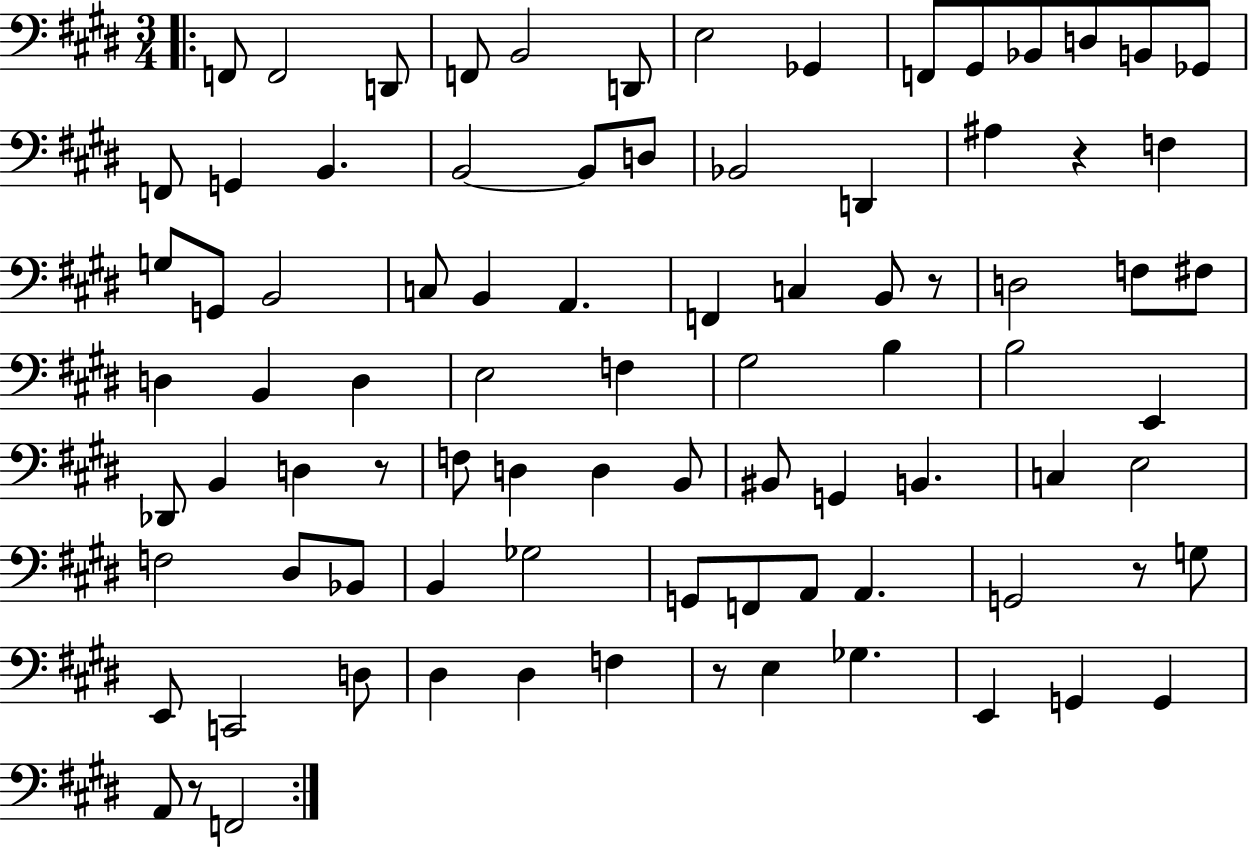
F2/e F2/h D2/e F2/e B2/h D2/e E3/h Gb2/q F2/e G#2/e Bb2/e D3/e B2/e Gb2/e F2/e G2/q B2/q. B2/h B2/e D3/e Bb2/h D2/q A#3/q R/q F3/q G3/e G2/e B2/h C3/e B2/q A2/q. F2/q C3/q B2/e R/e D3/h F3/e F#3/e D3/q B2/q D3/q E3/h F3/q G#3/h B3/q B3/h E2/q Db2/e B2/q D3/q R/e F3/e D3/q D3/q B2/e B#2/e G2/q B2/q. C3/q E3/h F3/h D#3/e Bb2/e B2/q Gb3/h G2/e F2/e A2/e A2/q. G2/h R/e G3/e E2/e C2/h D3/e D#3/q D#3/q F3/q R/e E3/q Gb3/q. E2/q G2/q G2/q A2/e R/e F2/h